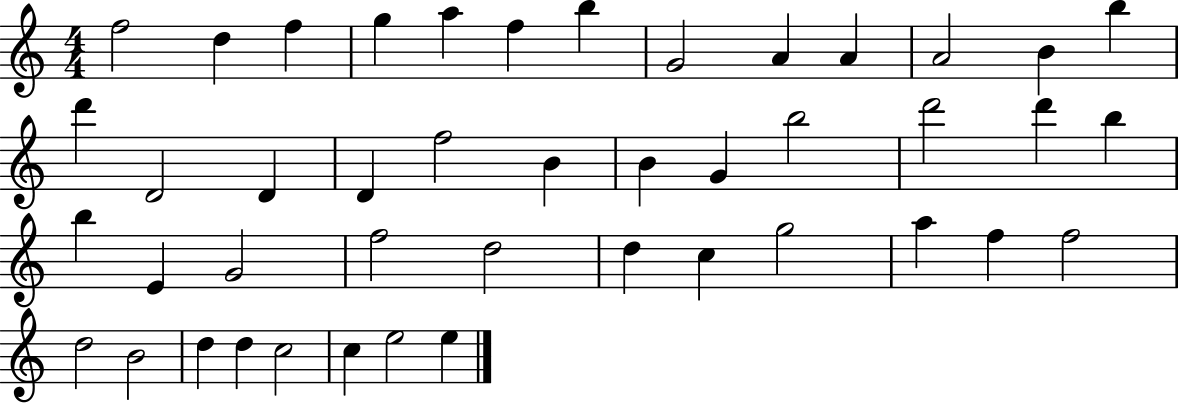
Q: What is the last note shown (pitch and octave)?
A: E5